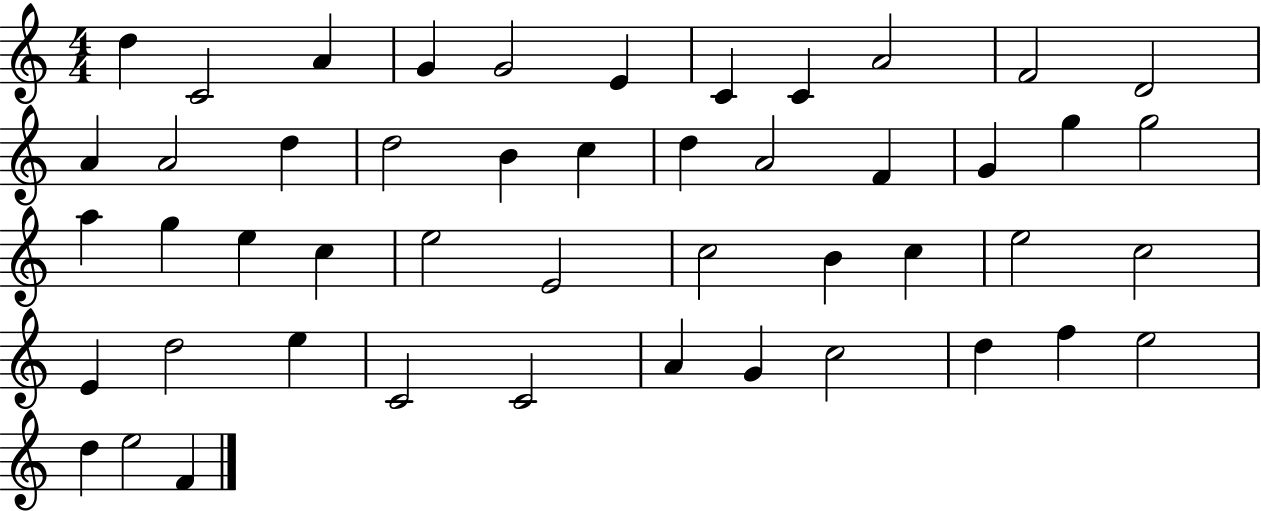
{
  \clef treble
  \numericTimeSignature
  \time 4/4
  \key c \major
  d''4 c'2 a'4 | g'4 g'2 e'4 | c'4 c'4 a'2 | f'2 d'2 | \break a'4 a'2 d''4 | d''2 b'4 c''4 | d''4 a'2 f'4 | g'4 g''4 g''2 | \break a''4 g''4 e''4 c''4 | e''2 e'2 | c''2 b'4 c''4 | e''2 c''2 | \break e'4 d''2 e''4 | c'2 c'2 | a'4 g'4 c''2 | d''4 f''4 e''2 | \break d''4 e''2 f'4 | \bar "|."
}